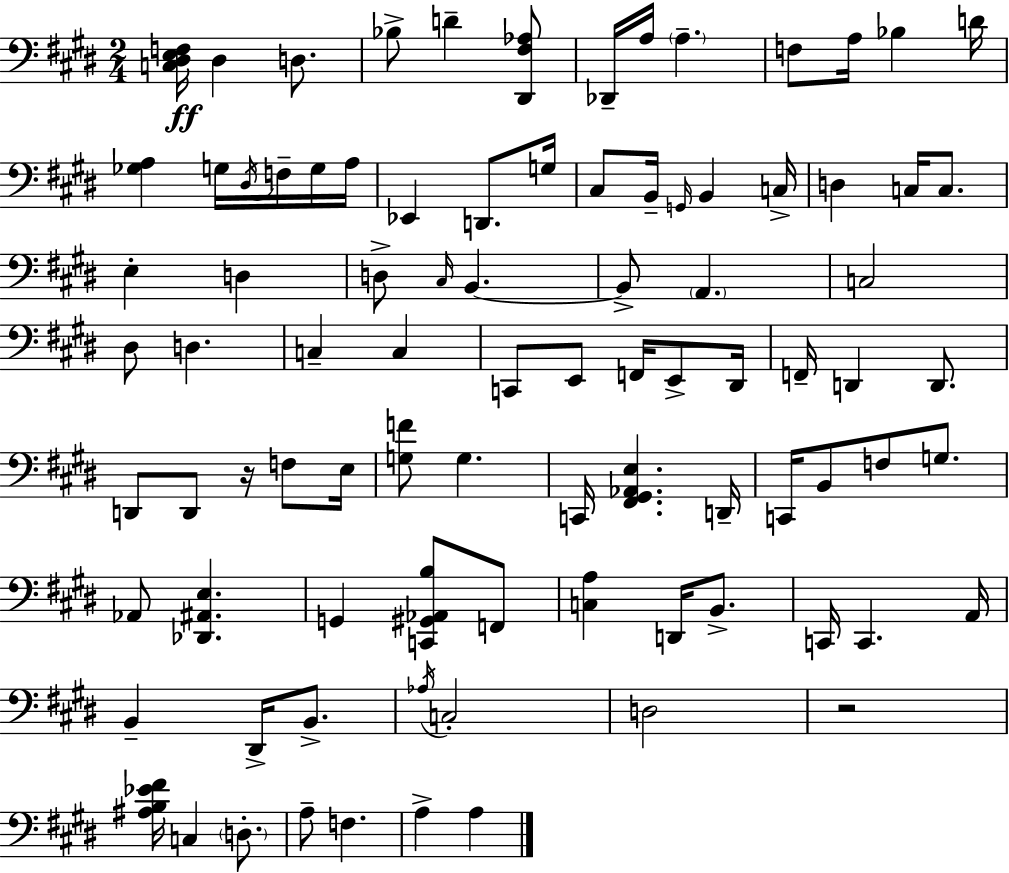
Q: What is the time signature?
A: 2/4